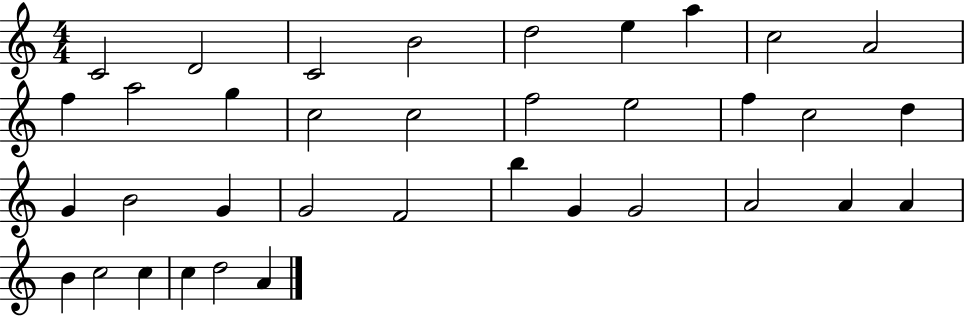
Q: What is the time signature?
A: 4/4